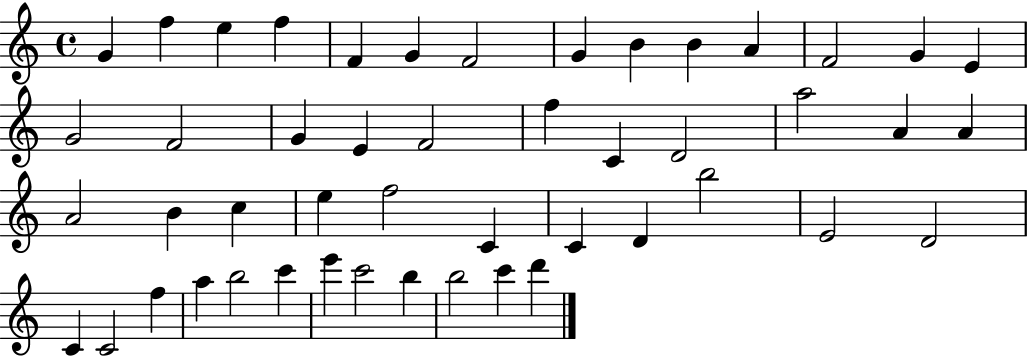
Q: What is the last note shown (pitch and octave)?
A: D6